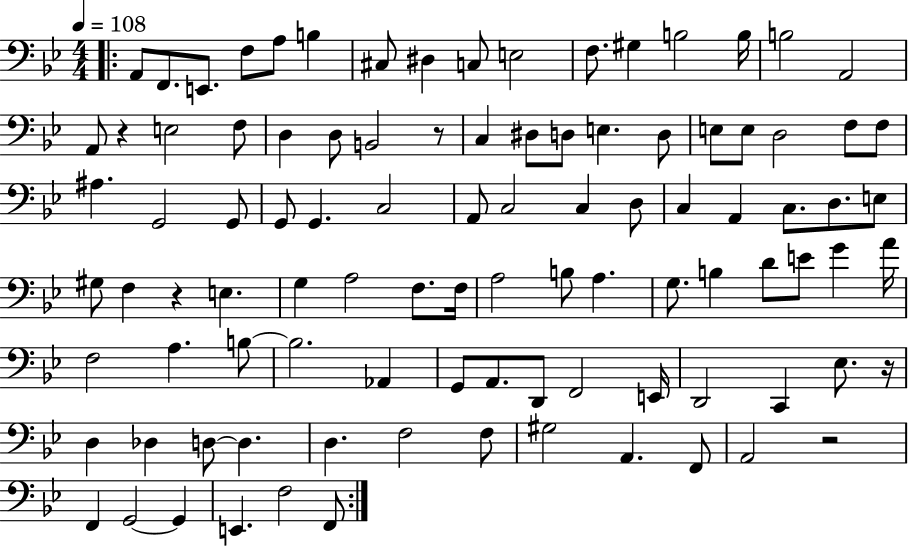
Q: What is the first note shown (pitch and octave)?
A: A2